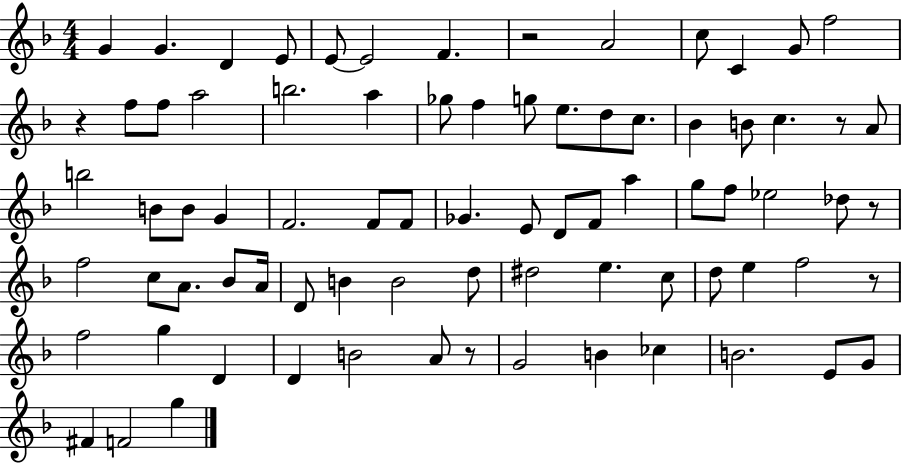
G4/q G4/q. D4/q E4/e E4/e E4/h F4/q. R/h A4/h C5/e C4/q G4/e F5/h R/q F5/e F5/e A5/h B5/h. A5/q Gb5/e F5/q G5/e E5/e. D5/e C5/e. Bb4/q B4/e C5/q. R/e A4/e B5/h B4/e B4/e G4/q F4/h. F4/e F4/e Gb4/q. E4/e D4/e F4/e A5/q G5/e F5/e Eb5/h Db5/e R/e F5/h C5/e A4/e. Bb4/e A4/s D4/e B4/q B4/h D5/e D#5/h E5/q. C5/e D5/e E5/q F5/h R/e F5/h G5/q D4/q D4/q B4/h A4/e R/e G4/h B4/q Cb5/q B4/h. E4/e G4/e F#4/q F4/h G5/q